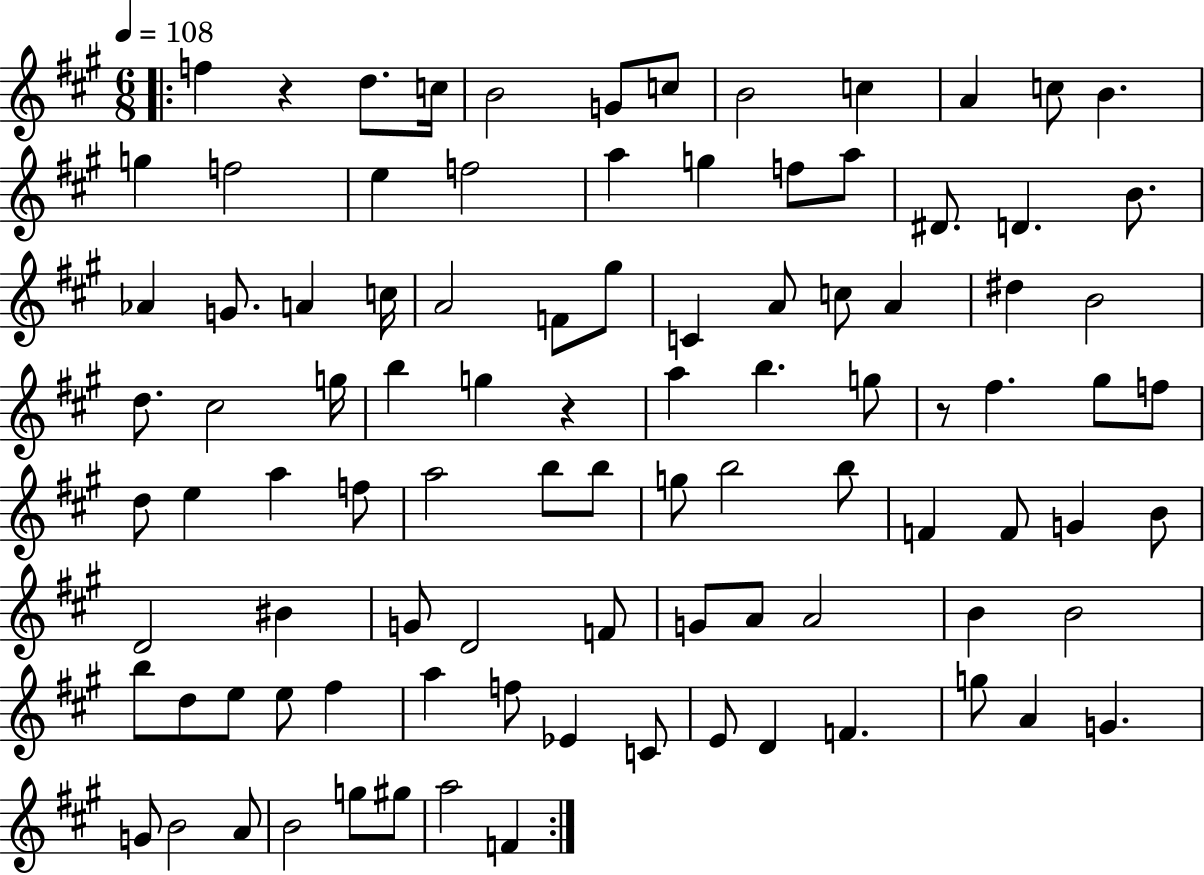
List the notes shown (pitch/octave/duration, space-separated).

F5/q R/q D5/e. C5/s B4/h G4/e C5/e B4/h C5/q A4/q C5/e B4/q. G5/q F5/h E5/q F5/h A5/q G5/q F5/e A5/e D#4/e. D4/q. B4/e. Ab4/q G4/e. A4/q C5/s A4/h F4/e G#5/e C4/q A4/e C5/e A4/q D#5/q B4/h D5/e. C#5/h G5/s B5/q G5/q R/q A5/q B5/q. G5/e R/e F#5/q. G#5/e F5/e D5/e E5/q A5/q F5/e A5/h B5/e B5/e G5/e B5/h B5/e F4/q F4/e G4/q B4/e D4/h B#4/q G4/e D4/h F4/e G4/e A4/e A4/h B4/q B4/h B5/e D5/e E5/e E5/e F#5/q A5/q F5/e Eb4/q C4/e E4/e D4/q F4/q. G5/e A4/q G4/q. G4/e B4/h A4/e B4/h G5/e G#5/e A5/h F4/q